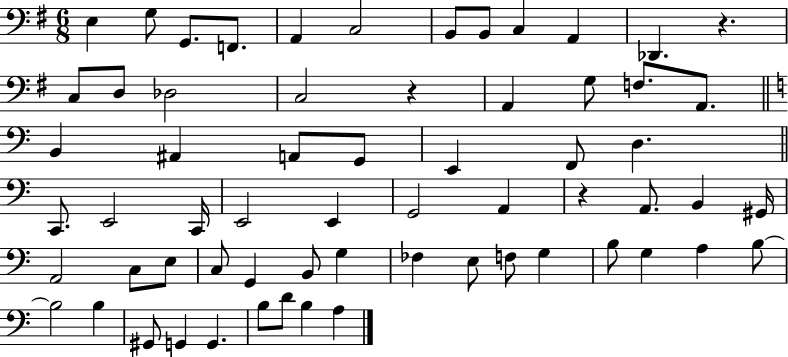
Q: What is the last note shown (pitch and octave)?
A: A3